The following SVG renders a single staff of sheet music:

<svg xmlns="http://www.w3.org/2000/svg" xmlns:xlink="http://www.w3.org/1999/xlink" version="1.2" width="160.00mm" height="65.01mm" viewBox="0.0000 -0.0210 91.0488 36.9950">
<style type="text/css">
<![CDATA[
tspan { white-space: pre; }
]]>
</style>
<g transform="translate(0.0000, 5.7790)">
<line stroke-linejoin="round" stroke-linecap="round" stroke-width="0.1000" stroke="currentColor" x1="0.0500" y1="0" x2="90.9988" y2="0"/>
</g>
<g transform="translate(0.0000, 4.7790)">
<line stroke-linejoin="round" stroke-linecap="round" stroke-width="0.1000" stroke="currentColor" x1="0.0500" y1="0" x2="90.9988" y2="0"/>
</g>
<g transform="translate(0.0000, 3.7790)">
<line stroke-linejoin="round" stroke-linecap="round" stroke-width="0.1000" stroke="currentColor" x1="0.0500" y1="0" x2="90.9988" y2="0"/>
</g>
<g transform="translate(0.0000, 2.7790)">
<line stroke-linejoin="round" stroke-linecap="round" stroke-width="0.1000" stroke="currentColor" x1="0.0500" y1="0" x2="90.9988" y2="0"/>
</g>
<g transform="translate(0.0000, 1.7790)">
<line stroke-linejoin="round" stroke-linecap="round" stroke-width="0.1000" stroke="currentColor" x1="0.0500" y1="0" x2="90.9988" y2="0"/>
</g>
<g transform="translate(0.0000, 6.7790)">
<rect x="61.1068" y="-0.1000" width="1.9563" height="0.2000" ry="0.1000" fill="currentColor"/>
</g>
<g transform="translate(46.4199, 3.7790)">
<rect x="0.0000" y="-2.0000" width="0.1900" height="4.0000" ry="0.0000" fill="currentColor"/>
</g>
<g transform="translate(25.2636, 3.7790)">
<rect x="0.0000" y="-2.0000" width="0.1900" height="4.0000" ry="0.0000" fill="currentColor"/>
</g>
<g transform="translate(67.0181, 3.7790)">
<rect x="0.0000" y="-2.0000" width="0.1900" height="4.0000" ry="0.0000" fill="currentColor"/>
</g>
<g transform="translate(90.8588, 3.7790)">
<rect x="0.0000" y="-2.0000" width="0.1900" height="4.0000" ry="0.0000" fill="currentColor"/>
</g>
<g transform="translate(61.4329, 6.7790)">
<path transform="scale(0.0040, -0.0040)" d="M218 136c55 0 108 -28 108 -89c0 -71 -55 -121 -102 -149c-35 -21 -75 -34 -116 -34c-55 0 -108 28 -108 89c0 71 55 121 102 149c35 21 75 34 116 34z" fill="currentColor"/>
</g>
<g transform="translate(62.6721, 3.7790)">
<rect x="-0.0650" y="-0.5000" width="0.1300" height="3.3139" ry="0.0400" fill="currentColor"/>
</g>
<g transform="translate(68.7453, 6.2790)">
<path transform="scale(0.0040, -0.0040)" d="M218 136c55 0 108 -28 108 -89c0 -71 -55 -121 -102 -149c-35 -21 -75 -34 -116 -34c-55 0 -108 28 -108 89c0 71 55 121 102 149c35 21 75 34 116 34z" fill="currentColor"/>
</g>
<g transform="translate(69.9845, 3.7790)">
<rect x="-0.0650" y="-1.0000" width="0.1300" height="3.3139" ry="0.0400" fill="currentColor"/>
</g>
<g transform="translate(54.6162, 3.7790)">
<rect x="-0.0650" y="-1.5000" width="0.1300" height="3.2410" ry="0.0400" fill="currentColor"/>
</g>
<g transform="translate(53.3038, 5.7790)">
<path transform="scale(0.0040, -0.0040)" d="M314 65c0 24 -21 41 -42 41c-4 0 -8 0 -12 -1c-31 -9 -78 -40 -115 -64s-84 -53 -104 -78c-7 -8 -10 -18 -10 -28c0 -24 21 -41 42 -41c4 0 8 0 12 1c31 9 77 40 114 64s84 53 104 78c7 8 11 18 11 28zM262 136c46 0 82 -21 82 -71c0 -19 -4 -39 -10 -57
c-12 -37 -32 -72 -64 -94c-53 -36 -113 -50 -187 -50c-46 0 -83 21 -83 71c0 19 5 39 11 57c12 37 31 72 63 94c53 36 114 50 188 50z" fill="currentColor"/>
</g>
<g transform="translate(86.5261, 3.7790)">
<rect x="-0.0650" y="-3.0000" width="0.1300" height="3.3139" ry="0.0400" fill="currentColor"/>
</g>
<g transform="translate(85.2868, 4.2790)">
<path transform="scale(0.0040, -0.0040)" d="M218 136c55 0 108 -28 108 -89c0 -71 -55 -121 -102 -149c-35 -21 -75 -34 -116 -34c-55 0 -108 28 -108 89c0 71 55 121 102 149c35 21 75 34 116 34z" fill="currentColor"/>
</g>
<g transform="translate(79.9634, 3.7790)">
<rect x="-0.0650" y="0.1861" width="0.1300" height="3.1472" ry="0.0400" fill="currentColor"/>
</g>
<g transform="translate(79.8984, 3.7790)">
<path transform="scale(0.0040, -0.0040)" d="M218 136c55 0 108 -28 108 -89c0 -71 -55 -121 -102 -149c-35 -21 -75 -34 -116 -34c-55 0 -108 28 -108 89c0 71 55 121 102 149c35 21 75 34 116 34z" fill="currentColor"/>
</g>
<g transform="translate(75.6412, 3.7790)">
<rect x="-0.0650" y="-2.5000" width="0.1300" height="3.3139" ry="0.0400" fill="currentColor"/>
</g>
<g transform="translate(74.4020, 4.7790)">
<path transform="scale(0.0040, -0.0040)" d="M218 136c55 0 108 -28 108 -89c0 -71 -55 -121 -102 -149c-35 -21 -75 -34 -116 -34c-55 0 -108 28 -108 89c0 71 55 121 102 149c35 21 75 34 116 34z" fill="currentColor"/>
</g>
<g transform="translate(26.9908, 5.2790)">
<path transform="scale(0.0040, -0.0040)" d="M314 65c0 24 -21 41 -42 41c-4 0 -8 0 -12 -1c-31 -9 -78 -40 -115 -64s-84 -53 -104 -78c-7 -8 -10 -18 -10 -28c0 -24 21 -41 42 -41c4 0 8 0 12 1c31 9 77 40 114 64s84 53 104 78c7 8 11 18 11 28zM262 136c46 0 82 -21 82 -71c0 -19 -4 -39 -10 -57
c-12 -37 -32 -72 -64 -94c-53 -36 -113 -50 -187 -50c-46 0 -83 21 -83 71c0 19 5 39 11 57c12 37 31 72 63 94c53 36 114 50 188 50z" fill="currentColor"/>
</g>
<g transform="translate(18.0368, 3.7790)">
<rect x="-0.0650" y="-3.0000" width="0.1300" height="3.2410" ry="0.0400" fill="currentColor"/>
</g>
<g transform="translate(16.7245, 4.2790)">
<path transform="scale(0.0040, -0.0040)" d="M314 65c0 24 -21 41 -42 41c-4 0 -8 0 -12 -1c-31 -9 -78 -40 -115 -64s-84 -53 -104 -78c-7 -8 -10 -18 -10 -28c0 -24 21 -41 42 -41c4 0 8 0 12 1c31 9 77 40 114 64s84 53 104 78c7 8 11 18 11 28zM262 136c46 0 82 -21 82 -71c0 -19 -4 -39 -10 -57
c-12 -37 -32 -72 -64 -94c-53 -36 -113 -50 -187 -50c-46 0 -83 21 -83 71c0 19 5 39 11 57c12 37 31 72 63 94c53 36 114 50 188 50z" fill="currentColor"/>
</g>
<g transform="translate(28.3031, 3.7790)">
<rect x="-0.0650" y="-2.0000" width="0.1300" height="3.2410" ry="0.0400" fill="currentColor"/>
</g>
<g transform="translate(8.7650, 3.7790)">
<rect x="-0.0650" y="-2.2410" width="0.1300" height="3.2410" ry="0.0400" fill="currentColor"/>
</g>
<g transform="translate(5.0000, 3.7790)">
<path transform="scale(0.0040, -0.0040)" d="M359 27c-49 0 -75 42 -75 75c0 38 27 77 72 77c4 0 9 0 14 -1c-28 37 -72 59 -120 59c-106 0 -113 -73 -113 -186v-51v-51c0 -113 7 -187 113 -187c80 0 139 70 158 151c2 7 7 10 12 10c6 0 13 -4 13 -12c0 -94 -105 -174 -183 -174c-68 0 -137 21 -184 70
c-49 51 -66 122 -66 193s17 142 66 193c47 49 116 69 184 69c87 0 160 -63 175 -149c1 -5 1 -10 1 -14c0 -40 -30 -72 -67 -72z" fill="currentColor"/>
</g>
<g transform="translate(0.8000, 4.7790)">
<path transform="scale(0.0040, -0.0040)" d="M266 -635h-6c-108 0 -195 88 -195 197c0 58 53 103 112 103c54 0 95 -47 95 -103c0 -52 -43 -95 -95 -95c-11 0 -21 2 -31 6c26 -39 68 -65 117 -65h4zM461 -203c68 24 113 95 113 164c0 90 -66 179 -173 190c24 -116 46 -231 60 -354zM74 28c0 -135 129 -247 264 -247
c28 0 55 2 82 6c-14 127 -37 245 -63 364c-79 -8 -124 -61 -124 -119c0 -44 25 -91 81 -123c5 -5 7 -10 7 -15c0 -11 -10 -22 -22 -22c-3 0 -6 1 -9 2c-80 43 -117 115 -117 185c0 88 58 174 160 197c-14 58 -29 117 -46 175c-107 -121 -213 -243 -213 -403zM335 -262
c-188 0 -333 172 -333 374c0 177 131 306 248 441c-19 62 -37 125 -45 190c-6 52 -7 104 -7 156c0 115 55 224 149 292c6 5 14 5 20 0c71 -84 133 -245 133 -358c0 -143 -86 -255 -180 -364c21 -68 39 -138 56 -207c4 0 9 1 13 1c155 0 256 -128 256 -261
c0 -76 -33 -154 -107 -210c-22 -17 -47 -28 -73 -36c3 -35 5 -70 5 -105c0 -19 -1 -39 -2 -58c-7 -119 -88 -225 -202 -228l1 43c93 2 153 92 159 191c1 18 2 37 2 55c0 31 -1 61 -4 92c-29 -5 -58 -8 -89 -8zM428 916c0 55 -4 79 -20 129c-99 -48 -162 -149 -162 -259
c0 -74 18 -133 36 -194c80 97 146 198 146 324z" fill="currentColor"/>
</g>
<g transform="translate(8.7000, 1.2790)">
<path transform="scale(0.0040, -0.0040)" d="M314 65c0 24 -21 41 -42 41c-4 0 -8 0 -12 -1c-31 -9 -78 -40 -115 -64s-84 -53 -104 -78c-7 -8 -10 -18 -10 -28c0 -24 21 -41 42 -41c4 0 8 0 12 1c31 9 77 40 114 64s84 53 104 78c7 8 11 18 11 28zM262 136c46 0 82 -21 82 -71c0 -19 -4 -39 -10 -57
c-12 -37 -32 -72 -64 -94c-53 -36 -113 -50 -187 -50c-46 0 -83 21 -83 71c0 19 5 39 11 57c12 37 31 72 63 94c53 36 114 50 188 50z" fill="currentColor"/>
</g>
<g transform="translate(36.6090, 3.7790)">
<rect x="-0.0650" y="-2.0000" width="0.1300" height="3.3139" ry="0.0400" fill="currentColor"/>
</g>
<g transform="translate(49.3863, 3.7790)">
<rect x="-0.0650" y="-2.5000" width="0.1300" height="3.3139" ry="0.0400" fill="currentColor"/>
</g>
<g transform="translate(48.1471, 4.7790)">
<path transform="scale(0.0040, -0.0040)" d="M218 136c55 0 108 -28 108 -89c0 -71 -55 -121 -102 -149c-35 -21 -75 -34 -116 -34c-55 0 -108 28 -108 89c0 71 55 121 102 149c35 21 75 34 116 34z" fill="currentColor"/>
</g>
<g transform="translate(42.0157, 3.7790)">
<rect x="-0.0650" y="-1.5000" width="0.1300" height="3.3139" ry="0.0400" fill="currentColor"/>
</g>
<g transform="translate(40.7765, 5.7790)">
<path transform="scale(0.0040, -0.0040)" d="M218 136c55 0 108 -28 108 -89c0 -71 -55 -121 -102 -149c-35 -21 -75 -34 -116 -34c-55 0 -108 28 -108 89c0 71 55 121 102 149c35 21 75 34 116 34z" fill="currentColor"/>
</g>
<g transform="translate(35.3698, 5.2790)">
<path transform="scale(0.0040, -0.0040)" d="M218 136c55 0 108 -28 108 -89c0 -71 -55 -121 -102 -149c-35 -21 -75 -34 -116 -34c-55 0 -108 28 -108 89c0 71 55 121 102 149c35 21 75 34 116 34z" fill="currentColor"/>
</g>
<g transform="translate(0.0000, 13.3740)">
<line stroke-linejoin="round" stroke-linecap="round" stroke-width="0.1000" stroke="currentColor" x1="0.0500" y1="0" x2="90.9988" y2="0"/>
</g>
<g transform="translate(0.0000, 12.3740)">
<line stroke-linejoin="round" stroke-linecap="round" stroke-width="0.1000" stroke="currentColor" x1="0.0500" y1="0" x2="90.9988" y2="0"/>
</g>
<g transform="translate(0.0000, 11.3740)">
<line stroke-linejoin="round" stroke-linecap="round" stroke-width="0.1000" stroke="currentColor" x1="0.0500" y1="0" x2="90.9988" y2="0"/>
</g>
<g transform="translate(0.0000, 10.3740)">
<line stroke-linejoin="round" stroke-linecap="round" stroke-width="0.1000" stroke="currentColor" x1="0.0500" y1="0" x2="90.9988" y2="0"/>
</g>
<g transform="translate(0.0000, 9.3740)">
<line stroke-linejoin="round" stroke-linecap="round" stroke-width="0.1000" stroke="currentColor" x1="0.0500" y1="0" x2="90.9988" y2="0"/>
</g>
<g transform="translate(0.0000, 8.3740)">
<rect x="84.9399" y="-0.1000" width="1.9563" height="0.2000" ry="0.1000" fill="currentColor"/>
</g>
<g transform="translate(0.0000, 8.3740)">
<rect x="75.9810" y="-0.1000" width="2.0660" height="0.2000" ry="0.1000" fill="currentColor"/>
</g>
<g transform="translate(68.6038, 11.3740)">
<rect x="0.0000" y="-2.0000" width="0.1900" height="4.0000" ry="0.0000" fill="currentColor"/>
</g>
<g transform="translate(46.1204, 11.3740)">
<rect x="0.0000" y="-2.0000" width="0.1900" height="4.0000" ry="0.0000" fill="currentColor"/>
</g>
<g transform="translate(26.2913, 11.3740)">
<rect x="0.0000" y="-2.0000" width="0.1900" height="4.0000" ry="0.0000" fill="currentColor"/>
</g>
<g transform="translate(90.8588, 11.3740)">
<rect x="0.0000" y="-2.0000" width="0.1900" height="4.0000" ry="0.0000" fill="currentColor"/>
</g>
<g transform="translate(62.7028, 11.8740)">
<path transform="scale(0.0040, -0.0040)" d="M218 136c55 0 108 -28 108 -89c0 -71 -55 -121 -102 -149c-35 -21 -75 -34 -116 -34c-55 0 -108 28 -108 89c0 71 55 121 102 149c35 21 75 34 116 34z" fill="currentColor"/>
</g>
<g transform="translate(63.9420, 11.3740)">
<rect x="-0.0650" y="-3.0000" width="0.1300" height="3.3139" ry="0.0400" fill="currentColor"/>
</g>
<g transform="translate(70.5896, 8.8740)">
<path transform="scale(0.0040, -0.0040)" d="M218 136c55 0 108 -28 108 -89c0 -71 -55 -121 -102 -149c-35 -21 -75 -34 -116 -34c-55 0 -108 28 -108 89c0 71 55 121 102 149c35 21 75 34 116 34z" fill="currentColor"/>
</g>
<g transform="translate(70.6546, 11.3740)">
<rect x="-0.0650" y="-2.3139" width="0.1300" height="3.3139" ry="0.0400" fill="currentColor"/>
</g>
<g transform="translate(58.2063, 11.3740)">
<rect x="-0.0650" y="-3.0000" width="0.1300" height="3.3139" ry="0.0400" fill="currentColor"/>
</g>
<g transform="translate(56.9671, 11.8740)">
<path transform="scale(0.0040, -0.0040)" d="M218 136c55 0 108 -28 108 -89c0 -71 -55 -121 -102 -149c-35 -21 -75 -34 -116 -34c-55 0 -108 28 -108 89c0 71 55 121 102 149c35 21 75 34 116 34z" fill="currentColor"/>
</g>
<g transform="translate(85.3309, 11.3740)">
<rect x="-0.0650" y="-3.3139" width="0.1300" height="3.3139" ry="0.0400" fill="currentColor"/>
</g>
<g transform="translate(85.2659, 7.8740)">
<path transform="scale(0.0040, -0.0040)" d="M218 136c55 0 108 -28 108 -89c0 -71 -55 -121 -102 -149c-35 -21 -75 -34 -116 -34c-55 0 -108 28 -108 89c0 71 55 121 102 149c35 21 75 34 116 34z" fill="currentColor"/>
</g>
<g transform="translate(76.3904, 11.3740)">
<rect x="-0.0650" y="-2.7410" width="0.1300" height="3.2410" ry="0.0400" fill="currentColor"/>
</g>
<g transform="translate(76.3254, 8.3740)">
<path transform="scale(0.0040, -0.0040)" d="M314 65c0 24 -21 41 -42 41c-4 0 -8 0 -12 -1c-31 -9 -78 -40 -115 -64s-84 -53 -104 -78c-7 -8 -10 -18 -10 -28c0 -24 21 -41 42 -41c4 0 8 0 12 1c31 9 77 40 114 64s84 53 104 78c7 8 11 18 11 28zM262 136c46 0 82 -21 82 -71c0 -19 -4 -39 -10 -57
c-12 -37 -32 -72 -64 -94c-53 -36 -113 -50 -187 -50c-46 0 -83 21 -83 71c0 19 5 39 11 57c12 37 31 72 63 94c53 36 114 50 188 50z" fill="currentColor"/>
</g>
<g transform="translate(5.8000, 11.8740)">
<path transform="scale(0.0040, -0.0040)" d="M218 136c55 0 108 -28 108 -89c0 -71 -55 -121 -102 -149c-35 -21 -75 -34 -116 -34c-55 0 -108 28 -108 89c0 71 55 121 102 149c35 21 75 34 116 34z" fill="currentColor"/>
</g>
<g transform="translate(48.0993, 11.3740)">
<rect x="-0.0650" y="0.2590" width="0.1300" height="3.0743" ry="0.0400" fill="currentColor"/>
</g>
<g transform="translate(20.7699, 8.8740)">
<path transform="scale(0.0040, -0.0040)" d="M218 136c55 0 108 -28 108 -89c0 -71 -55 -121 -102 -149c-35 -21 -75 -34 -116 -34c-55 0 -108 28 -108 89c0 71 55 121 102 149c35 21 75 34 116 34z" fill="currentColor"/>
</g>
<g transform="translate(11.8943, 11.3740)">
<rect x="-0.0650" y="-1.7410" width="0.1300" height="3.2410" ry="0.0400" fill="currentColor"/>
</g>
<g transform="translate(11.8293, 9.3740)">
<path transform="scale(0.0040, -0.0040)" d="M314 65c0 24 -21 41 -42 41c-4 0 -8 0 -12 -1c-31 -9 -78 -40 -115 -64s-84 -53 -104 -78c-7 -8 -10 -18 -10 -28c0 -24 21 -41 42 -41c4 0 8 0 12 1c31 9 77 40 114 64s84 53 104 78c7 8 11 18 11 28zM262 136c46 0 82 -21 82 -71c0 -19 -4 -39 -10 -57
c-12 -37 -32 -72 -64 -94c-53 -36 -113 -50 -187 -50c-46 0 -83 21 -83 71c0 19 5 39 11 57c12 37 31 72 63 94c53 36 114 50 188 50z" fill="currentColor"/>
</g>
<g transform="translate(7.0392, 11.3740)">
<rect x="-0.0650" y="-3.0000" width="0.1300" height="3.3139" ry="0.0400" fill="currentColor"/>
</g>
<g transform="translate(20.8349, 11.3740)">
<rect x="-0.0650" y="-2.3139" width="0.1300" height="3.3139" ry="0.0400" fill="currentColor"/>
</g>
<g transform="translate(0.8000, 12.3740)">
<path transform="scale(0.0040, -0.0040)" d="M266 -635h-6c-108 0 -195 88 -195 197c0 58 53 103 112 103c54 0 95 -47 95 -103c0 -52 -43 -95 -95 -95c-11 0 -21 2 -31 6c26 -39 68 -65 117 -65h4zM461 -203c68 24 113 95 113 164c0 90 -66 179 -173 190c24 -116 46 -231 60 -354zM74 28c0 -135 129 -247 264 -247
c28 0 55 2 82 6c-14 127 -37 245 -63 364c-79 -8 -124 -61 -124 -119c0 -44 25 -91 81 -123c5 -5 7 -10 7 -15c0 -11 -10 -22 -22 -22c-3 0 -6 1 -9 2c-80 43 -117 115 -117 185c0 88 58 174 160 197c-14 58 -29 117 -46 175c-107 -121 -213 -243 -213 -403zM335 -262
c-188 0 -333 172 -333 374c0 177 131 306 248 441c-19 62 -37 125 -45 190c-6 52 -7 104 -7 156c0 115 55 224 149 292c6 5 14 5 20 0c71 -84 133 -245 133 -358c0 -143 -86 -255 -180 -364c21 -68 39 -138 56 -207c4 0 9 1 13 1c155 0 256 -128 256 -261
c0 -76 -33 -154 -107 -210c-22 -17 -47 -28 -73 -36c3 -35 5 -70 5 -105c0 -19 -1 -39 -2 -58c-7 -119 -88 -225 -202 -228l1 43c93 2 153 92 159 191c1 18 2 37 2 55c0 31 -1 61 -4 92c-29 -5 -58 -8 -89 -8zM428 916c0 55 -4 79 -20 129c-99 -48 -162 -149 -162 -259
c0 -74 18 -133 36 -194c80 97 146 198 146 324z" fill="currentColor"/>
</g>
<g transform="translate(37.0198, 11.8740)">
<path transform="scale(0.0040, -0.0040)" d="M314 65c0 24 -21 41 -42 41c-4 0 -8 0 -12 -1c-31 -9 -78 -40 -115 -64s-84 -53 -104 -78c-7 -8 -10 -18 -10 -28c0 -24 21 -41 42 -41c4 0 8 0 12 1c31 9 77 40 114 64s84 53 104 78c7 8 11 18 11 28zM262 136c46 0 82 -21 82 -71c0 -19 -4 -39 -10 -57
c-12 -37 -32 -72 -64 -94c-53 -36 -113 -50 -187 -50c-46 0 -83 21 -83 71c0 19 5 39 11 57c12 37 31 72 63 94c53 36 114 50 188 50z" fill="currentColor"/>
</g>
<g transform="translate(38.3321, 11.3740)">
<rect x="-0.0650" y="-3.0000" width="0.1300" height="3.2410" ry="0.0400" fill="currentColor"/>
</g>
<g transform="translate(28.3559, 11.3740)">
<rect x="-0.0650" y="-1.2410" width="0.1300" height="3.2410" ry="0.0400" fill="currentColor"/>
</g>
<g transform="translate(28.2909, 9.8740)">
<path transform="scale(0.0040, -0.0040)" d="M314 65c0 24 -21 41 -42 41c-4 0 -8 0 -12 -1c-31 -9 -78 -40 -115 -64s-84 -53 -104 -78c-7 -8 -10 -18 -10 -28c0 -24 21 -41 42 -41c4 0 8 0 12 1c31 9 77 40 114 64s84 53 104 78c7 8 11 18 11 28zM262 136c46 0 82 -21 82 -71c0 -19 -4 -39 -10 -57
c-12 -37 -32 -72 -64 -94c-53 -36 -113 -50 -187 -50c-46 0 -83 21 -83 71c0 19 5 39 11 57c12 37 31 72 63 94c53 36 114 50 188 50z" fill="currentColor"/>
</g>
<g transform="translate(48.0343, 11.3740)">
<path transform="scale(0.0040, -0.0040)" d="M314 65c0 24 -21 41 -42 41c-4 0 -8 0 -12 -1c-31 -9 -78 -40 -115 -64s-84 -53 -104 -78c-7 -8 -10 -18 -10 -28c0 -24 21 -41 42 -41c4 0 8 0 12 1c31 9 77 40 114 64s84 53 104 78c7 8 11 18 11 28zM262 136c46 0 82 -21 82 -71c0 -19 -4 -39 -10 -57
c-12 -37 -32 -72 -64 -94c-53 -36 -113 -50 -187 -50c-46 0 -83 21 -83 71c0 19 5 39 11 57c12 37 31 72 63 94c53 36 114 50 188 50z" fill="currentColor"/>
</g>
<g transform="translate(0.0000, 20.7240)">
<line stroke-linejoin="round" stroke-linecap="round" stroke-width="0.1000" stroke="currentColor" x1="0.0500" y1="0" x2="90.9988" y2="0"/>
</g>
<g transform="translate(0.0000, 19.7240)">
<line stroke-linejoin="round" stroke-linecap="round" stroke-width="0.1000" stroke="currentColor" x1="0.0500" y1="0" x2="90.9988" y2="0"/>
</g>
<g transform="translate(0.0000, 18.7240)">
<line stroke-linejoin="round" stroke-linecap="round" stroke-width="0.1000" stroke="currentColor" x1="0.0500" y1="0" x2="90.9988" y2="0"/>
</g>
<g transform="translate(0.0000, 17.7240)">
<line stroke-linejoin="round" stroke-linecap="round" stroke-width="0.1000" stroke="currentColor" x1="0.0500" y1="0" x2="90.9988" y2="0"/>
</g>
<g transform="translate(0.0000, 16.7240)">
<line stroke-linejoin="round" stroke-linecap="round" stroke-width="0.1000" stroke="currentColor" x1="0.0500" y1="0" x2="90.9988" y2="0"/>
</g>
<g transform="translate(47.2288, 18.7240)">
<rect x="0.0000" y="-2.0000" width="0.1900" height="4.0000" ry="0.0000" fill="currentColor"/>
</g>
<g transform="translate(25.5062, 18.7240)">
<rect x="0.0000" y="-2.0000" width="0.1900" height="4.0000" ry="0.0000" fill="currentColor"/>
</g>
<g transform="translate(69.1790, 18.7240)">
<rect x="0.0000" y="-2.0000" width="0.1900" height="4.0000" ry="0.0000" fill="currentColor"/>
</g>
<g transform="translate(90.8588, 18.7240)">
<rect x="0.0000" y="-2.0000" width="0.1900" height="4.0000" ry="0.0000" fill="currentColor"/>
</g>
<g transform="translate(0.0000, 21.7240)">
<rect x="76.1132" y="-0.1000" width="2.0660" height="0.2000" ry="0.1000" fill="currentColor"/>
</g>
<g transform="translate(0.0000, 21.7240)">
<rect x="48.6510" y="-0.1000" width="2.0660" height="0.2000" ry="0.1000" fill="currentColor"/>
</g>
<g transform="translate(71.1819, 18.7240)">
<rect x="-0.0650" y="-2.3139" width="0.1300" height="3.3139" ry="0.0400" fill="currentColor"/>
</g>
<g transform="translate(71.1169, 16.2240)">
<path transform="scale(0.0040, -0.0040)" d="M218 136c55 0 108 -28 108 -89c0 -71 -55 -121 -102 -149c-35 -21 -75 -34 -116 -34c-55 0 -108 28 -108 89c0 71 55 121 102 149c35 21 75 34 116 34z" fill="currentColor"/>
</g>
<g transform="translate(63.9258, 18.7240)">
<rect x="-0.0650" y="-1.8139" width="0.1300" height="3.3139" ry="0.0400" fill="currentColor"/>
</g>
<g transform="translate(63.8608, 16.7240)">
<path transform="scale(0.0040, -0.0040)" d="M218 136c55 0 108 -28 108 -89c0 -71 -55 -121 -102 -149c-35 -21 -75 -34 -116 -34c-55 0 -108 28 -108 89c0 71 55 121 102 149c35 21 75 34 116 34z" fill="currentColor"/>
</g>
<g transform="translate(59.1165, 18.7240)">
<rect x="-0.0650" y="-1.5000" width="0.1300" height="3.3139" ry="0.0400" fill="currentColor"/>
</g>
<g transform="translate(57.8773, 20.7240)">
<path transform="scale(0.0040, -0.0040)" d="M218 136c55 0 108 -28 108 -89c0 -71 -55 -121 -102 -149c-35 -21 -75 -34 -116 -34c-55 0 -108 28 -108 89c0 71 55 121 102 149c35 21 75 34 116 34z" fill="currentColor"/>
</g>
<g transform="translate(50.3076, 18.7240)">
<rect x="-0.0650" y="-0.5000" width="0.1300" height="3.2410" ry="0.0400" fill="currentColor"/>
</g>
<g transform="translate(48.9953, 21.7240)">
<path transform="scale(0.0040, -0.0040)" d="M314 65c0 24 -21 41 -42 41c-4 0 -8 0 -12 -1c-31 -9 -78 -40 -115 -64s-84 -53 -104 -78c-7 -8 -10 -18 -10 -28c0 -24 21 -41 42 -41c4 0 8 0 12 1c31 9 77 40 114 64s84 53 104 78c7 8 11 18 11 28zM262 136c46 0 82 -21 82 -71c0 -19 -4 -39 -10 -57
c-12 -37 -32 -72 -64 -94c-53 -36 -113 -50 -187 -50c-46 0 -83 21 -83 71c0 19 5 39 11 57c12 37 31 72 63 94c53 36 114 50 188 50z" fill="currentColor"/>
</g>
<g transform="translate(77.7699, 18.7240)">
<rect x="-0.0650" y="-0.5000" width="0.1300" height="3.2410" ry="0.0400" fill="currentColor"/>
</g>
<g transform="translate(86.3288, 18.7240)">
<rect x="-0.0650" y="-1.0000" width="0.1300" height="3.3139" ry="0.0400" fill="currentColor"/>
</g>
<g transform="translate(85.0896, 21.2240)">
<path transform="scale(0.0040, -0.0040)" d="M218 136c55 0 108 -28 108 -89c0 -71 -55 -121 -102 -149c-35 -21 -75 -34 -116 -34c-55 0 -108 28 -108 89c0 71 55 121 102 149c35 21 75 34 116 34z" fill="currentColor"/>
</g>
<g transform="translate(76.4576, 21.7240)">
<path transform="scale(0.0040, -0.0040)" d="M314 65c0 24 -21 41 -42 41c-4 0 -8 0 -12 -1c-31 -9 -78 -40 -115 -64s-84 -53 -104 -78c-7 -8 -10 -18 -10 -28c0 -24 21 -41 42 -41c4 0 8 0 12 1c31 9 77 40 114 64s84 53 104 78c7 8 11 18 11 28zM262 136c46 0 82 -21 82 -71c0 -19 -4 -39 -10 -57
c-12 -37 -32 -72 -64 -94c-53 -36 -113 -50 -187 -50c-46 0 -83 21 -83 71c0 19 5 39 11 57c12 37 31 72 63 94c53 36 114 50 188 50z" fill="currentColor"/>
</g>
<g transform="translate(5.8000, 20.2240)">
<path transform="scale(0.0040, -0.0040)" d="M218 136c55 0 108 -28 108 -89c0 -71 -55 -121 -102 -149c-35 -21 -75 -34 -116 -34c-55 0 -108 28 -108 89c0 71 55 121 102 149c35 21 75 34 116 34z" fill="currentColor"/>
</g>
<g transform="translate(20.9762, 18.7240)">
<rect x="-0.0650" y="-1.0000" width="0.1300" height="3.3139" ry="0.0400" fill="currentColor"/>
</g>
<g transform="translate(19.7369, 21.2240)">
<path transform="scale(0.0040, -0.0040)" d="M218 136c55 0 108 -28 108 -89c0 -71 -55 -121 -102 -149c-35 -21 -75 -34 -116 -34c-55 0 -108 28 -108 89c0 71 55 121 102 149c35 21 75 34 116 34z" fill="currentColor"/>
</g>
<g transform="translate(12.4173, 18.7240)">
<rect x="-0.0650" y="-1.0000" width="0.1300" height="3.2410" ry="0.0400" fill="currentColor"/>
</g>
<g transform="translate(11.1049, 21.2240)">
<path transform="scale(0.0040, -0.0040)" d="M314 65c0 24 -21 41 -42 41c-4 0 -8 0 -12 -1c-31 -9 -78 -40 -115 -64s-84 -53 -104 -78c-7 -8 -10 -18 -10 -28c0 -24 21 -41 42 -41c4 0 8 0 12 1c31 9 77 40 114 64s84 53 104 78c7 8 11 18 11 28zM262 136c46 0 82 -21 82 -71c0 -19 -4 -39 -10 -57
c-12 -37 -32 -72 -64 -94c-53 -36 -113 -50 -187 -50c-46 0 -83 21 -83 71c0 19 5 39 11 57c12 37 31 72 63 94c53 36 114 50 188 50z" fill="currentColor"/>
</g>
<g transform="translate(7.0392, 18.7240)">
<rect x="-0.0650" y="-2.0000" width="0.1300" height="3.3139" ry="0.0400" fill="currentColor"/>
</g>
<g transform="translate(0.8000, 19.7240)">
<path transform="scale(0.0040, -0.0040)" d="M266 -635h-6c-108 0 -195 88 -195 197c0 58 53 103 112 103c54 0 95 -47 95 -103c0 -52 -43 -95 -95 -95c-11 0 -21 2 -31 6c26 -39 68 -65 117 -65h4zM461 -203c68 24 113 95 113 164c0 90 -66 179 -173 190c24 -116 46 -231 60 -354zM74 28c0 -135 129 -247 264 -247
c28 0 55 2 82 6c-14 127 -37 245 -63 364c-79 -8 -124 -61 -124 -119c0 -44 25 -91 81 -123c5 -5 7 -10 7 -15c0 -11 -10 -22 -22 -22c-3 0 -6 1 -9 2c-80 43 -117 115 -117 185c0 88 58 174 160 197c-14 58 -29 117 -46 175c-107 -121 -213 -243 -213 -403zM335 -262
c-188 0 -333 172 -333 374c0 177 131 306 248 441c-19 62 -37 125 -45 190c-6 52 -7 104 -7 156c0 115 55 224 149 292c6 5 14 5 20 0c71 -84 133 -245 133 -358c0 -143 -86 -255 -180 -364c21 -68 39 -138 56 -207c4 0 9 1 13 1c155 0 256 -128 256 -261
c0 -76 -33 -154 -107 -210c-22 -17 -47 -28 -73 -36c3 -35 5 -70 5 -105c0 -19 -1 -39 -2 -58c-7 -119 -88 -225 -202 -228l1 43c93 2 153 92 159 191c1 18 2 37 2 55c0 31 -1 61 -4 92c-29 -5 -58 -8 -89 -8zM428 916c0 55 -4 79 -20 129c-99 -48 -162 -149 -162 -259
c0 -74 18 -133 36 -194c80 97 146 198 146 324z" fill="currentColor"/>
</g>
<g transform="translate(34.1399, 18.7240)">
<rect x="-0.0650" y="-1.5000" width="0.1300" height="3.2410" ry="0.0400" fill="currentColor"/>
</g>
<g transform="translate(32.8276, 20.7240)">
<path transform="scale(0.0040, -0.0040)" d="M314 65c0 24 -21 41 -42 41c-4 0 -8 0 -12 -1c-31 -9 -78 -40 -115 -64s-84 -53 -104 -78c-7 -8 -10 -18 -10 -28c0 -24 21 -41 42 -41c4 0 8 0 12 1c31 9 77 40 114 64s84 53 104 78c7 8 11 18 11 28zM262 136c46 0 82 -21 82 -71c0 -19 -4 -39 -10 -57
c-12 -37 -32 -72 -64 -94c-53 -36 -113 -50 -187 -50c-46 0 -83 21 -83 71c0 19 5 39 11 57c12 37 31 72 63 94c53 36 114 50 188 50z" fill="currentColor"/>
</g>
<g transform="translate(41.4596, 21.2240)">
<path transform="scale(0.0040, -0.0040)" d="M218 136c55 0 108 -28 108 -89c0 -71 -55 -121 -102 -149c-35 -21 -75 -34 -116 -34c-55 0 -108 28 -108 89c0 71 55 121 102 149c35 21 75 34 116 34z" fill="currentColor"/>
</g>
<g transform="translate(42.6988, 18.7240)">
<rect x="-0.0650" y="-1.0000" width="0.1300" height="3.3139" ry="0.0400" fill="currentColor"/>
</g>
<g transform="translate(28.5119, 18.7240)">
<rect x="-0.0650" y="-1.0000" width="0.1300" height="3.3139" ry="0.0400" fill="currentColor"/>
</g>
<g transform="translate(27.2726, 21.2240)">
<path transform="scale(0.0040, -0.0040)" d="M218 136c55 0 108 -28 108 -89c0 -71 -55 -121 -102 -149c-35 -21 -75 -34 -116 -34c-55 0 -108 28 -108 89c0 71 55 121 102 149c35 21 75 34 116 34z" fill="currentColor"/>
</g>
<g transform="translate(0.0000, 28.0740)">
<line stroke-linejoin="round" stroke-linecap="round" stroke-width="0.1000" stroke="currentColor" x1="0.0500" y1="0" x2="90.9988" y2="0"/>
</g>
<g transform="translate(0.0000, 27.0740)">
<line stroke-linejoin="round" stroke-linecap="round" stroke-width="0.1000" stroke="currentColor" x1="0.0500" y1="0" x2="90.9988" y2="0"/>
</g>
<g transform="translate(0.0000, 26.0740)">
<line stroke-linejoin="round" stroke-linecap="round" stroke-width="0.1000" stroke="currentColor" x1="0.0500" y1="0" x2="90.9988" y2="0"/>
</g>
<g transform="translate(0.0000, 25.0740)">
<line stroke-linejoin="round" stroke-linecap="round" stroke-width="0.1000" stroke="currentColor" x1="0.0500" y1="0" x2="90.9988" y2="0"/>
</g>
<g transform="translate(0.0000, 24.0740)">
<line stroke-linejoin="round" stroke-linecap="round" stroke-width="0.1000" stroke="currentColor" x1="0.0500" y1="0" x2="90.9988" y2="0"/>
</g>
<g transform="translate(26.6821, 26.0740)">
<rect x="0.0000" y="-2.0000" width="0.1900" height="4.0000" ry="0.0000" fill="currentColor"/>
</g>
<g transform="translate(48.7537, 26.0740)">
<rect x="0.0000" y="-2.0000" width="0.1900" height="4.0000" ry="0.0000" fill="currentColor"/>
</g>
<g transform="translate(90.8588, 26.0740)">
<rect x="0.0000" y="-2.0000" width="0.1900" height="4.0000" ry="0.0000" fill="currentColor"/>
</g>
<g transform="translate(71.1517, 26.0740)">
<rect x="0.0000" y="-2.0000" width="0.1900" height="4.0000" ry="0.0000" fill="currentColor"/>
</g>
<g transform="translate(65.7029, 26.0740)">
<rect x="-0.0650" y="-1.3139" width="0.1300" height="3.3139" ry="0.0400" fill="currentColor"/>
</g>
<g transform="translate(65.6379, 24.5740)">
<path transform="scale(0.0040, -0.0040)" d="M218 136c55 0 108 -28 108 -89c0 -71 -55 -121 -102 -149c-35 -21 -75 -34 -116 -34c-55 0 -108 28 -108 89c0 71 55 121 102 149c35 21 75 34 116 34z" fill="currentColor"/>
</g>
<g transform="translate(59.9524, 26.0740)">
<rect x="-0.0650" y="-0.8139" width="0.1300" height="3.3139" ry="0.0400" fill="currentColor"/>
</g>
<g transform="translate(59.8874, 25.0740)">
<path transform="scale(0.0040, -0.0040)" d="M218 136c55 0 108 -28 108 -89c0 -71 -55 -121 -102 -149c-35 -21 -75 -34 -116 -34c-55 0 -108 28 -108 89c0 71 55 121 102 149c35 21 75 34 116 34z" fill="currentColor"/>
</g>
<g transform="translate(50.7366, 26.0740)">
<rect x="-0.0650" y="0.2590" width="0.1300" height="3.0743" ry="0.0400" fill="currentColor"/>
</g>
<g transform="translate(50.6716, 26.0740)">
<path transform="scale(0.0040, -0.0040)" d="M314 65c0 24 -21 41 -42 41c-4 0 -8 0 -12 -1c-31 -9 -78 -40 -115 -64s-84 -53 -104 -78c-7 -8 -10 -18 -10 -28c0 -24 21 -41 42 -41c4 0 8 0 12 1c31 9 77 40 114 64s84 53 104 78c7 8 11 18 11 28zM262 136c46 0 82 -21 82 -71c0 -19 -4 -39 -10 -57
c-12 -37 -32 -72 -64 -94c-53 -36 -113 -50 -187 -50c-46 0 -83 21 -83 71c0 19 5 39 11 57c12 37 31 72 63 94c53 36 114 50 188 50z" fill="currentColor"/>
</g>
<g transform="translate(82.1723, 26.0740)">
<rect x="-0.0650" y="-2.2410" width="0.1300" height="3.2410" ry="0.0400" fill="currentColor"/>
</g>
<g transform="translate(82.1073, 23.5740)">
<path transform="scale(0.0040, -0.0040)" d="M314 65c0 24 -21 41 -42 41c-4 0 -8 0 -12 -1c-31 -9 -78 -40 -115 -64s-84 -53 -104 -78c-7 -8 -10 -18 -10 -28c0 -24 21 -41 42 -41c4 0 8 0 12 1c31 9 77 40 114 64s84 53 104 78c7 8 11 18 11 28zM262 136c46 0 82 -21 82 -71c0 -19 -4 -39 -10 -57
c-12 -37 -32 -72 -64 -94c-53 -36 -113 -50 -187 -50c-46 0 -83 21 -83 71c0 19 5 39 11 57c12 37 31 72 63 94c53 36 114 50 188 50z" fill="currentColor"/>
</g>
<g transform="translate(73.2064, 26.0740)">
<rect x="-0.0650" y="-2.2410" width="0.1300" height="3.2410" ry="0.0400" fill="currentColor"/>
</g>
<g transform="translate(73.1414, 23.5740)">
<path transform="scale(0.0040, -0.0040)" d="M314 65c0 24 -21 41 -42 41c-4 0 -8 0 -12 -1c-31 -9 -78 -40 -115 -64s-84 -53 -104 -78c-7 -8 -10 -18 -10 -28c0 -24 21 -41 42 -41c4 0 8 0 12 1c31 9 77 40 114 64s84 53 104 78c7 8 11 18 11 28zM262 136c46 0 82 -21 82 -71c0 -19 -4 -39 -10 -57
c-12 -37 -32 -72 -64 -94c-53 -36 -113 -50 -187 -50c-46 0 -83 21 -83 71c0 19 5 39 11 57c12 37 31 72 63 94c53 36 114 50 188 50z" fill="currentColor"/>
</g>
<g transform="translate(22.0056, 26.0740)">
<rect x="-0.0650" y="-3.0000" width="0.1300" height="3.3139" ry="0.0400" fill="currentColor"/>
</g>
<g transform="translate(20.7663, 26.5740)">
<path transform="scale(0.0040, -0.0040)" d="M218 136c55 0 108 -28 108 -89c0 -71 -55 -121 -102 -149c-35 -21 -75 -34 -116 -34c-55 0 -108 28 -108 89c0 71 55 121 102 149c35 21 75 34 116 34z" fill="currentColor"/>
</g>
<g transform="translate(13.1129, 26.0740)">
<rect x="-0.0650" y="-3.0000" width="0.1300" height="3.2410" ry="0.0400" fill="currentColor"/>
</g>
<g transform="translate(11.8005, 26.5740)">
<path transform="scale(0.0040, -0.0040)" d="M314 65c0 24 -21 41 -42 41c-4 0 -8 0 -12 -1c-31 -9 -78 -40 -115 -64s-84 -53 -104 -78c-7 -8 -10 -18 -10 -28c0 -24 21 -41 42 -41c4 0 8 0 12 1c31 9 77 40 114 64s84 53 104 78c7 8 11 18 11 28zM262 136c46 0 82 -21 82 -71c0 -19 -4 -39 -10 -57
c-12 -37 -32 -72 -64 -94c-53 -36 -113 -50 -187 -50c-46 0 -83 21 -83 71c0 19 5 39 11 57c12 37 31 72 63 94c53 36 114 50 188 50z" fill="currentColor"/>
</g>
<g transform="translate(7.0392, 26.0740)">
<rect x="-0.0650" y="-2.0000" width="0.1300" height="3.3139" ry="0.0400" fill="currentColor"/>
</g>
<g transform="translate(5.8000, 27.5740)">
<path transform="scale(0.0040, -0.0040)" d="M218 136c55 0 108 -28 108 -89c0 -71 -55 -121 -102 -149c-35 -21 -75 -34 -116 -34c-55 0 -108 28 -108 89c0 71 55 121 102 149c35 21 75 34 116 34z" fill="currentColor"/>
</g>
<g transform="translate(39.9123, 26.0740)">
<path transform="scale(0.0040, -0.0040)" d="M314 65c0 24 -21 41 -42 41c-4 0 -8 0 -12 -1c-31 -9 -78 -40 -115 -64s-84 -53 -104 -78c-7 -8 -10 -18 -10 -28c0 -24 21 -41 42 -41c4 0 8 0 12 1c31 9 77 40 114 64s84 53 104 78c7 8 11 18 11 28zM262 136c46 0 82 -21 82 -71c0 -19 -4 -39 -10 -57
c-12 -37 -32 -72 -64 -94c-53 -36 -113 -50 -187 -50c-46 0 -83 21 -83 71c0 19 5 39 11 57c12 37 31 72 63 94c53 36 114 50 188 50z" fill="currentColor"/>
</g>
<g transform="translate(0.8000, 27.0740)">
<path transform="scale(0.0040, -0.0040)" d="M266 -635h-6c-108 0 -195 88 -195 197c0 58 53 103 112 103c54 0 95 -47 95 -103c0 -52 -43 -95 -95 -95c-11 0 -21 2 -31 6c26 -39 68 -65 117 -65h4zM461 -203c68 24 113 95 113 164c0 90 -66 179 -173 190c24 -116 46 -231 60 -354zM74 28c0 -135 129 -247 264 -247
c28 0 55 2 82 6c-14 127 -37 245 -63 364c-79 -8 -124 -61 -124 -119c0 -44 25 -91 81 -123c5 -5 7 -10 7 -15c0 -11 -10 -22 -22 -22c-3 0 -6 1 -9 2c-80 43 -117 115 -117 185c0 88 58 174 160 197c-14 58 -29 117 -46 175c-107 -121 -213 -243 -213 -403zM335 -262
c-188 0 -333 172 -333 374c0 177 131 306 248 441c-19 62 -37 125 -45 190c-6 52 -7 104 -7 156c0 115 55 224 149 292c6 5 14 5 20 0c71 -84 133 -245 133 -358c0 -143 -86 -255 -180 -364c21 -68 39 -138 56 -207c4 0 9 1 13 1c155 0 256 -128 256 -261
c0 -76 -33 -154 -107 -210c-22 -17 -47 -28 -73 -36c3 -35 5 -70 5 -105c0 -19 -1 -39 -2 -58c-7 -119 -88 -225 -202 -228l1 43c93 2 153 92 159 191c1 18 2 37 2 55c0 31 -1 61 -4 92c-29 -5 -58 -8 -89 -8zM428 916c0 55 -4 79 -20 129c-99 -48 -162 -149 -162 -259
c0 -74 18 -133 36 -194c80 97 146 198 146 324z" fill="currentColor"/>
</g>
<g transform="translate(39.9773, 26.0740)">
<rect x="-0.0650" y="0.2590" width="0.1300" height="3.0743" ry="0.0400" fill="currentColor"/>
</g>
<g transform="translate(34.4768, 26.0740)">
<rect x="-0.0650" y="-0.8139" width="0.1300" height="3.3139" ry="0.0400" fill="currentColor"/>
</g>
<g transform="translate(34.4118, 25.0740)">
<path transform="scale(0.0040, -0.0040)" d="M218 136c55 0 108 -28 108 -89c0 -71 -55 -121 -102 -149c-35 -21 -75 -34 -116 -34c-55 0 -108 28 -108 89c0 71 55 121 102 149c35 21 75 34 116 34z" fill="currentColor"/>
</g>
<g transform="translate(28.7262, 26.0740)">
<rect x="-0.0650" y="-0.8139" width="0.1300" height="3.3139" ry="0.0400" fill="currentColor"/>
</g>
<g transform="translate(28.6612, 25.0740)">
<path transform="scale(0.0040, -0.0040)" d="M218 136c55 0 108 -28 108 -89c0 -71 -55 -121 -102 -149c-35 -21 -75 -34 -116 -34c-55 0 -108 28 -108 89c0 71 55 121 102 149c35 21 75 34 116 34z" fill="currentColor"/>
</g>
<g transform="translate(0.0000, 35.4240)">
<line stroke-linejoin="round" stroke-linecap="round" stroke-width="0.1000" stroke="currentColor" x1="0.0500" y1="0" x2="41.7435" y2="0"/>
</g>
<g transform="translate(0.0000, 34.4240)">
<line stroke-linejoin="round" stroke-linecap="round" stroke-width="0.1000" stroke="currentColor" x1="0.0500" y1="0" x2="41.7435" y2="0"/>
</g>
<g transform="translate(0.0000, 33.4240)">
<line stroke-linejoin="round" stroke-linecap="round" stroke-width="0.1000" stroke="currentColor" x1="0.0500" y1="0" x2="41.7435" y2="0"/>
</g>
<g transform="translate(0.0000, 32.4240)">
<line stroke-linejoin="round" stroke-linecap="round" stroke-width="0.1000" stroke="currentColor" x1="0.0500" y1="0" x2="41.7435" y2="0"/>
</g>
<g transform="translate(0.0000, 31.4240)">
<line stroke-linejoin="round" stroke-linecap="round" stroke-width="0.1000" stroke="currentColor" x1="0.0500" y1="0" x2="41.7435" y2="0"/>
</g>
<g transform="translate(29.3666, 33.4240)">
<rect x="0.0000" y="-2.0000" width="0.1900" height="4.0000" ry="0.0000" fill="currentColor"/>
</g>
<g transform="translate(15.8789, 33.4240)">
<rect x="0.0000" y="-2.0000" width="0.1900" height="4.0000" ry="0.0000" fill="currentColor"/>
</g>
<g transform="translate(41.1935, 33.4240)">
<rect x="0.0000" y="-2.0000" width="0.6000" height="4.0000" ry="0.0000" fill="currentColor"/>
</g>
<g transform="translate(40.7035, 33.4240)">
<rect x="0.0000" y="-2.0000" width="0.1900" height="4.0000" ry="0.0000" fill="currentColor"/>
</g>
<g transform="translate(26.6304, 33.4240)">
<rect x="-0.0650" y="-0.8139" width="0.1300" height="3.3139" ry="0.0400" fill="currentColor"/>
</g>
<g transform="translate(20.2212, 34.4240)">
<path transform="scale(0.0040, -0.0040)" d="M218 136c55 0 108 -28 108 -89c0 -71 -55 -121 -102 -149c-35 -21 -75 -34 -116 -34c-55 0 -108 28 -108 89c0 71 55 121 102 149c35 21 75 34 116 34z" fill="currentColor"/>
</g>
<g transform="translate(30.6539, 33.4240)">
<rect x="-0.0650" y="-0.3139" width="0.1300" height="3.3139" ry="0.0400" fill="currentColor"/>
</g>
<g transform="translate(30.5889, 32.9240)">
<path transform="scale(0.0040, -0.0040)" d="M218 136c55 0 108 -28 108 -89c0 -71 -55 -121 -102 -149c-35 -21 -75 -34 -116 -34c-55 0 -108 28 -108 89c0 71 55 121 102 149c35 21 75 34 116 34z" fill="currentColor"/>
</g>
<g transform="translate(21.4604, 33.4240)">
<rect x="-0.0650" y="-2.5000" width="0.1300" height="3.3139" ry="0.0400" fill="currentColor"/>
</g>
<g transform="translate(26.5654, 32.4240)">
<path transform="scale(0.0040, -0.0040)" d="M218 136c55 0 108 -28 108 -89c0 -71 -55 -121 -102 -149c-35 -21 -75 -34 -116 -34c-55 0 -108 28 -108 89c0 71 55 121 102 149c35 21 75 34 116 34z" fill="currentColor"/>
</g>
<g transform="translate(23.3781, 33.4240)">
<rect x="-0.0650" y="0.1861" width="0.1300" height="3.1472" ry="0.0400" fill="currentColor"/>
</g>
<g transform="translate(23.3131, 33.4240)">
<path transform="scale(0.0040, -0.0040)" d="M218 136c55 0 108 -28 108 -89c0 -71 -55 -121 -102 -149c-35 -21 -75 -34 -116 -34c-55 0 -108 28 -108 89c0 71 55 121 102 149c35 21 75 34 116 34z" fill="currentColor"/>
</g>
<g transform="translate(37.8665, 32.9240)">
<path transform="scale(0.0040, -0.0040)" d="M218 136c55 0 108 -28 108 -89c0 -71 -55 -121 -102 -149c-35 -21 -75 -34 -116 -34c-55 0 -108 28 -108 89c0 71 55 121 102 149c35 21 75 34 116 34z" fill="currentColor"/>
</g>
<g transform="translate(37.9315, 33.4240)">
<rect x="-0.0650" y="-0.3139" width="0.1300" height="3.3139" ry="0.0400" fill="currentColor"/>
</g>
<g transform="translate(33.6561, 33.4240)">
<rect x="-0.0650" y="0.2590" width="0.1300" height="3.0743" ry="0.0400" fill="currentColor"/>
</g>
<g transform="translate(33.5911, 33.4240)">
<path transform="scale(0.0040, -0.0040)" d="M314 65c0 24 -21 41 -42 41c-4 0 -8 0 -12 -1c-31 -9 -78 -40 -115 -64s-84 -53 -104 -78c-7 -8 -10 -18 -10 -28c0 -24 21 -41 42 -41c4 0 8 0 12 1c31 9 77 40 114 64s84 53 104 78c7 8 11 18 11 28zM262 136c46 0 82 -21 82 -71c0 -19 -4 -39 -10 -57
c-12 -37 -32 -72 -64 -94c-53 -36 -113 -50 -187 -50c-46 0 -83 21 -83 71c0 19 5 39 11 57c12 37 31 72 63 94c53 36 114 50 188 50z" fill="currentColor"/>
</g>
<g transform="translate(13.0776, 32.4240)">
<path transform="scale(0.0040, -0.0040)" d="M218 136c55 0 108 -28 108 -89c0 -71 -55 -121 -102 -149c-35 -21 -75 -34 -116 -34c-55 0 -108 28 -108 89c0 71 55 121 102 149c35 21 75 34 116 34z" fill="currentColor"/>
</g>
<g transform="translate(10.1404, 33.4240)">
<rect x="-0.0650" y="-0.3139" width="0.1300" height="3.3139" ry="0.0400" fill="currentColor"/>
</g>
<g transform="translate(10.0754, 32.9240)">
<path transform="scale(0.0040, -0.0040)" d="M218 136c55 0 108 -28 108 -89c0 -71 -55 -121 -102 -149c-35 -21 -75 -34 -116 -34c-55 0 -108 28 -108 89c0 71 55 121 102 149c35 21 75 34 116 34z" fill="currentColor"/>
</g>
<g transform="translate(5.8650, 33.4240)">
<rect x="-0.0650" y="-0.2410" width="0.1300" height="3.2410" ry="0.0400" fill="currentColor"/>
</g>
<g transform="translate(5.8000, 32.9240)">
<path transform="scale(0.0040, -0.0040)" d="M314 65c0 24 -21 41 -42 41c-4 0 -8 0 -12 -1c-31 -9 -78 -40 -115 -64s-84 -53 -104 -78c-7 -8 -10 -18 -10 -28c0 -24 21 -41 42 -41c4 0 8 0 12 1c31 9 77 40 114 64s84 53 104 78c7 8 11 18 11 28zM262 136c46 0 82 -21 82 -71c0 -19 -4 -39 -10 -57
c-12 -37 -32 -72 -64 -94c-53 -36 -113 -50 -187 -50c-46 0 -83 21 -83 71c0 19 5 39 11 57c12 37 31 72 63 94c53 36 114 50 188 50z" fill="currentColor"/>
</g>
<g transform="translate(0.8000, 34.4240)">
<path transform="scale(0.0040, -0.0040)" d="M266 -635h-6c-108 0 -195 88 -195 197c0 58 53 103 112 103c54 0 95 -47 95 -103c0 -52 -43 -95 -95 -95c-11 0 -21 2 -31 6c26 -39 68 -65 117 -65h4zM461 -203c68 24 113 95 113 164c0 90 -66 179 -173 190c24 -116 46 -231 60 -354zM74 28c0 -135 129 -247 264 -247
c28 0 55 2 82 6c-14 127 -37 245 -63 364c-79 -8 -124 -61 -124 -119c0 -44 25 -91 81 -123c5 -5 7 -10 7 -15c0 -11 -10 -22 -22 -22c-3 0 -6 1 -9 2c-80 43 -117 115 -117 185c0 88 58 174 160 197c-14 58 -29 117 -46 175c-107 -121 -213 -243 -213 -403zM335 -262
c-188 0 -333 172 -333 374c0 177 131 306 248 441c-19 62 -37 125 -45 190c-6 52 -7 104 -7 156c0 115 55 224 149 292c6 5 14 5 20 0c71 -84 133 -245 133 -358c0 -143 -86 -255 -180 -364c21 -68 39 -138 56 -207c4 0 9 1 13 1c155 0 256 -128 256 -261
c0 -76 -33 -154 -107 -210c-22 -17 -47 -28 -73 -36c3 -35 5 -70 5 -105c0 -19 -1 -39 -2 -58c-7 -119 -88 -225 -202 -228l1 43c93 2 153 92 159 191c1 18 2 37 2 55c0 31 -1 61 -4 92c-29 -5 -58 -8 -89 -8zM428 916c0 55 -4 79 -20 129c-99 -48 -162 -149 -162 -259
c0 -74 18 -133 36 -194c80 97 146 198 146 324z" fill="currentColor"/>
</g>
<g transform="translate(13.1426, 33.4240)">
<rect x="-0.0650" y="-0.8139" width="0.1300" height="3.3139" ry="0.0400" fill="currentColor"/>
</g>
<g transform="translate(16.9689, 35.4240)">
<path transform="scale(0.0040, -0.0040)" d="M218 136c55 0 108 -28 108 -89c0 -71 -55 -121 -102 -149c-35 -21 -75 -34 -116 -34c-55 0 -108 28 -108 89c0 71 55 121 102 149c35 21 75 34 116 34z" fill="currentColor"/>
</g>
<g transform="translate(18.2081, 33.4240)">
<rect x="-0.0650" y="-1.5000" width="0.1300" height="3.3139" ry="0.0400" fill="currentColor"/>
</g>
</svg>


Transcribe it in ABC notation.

X:1
T:
M:C
L:1/8
K:C
g4 A4 | F4 F2 E2 | G2 E4 C2 | D2 G2 B2 A2 |
A2 f4 g2 | e4 A4 | B4 A2 A2 | g2 a4 b2 |
F2 D4 D2 | D2 E4 D2 | C4 E2 f2 | g2 C4 D2 |
F2 A4 A2 | d2 d2 B4 | B4 d2 e2 | g4 g4 |
c4 c2 d2 | E2 G2 B2 d2 | c2 B4 c2 |]